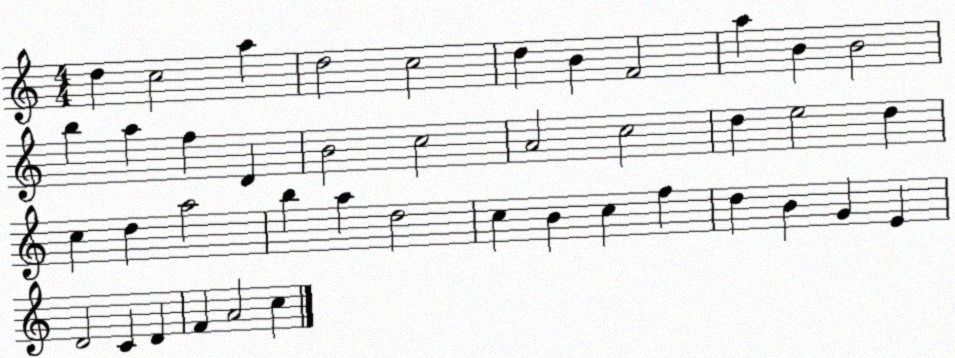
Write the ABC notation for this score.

X:1
T:
M:4/4
L:1/8
K:C
d2 c4 a2 | d4 c4 | d2 B2 F4 | a2 B2 B4 |
b2 a2 f2 D2 | B4 c4 | A4 c4 | d2 e4 d2 |
c2 d2 a4 | b2 a2 d4 | c2 B2 c2 f2 | d2 B2 G2 E2 |
D4 C2 D2 | F2 A4 c2 |]